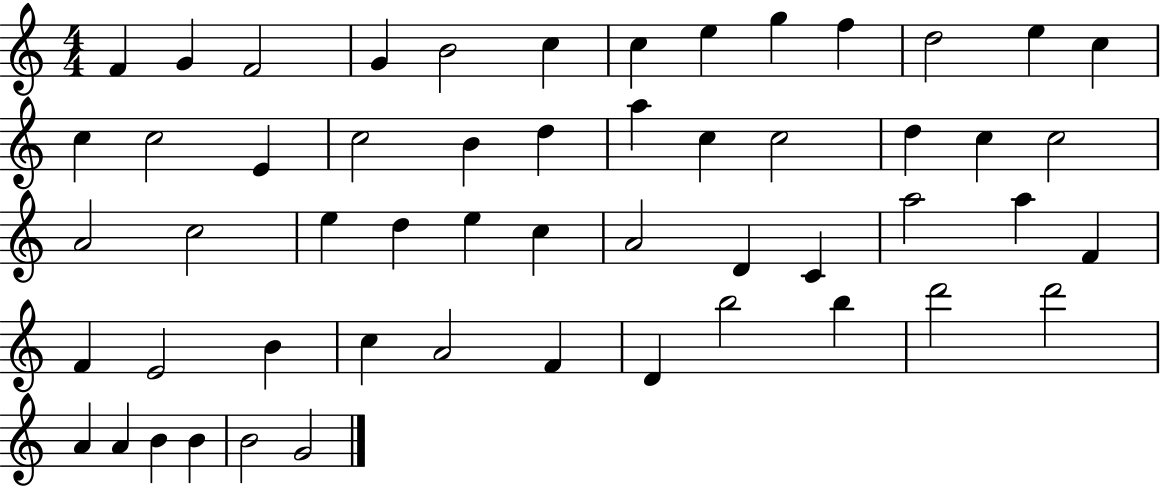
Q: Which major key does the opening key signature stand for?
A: C major